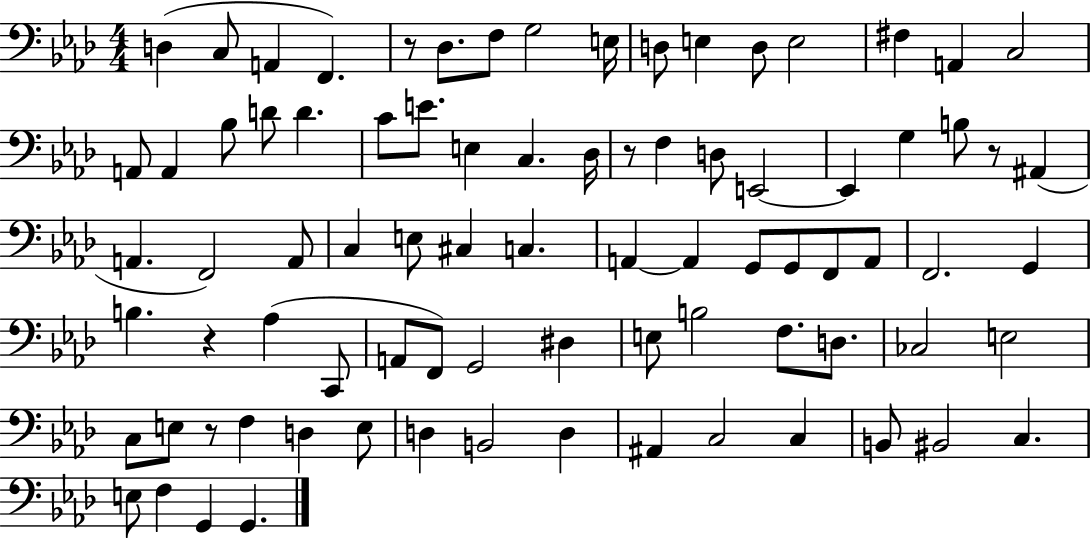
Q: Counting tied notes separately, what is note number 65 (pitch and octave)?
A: E3